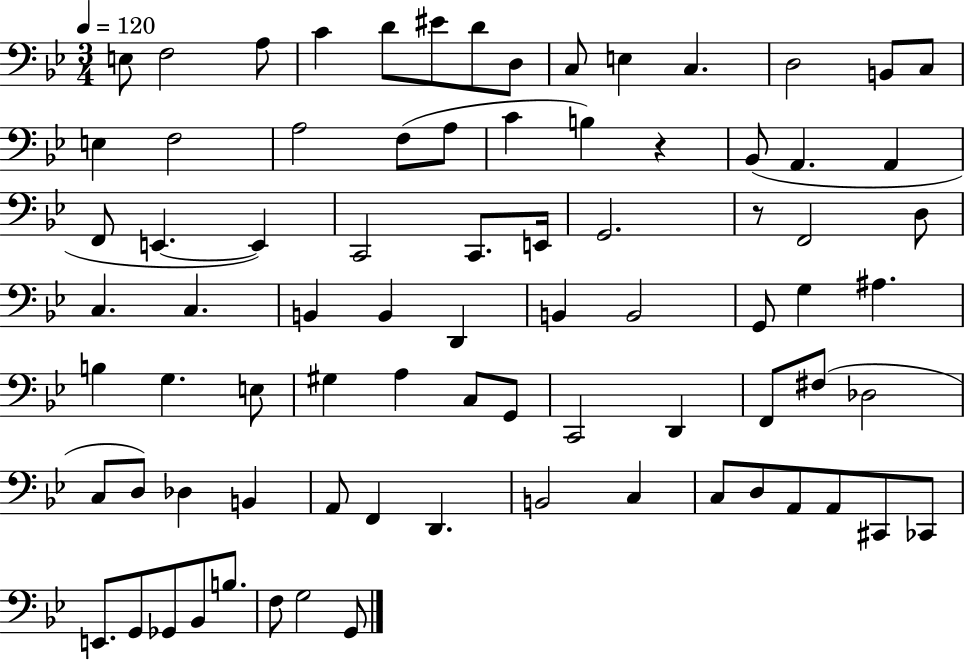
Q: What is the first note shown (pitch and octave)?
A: E3